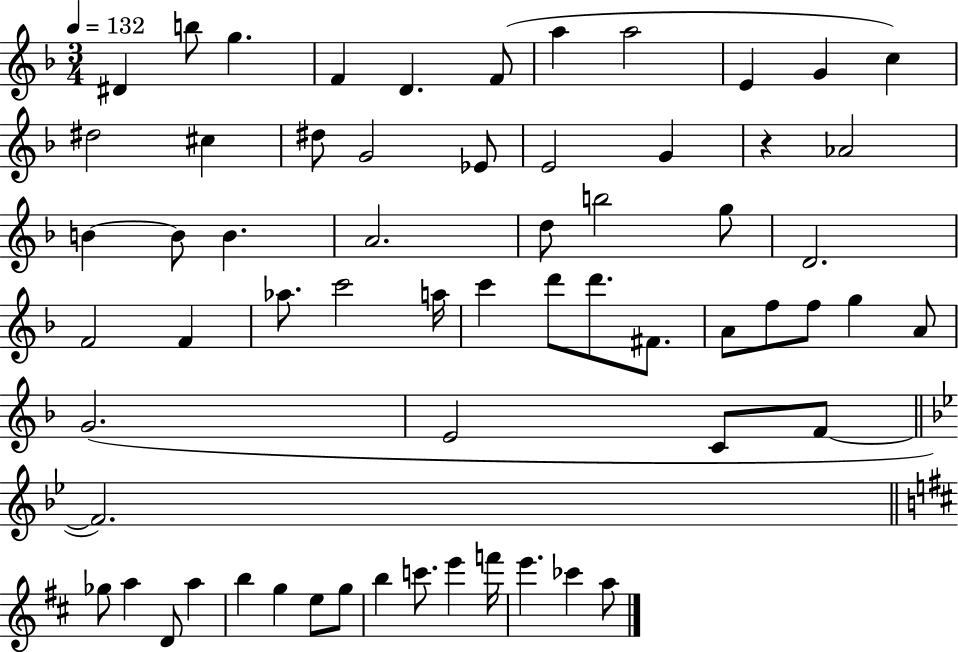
X:1
T:
M:3/4
L:1/8
Q:1/4=132
K:F
^D2 =b g3 | F2 D3 (F | a2 a4 | E2 G2 c2) |
^d4 ^c2 | ^d G4 _E | E4 G2 | z2 _A4 |
=B2- =B =B3 | A6 | d =b4 g | D6 |
F4 F2 | _a3/2 c'4 =a/2 | c'2 d' d'3/2 ^F3/2 | A f f g2 A |
(G6 | E4 C F- ||
K:Bb
F6) ||
K:D
_g a2 D a2 | b2 g2 e g | b2 =c'3/2 e'2 =f'/2 | e'3 _c'2 a |]